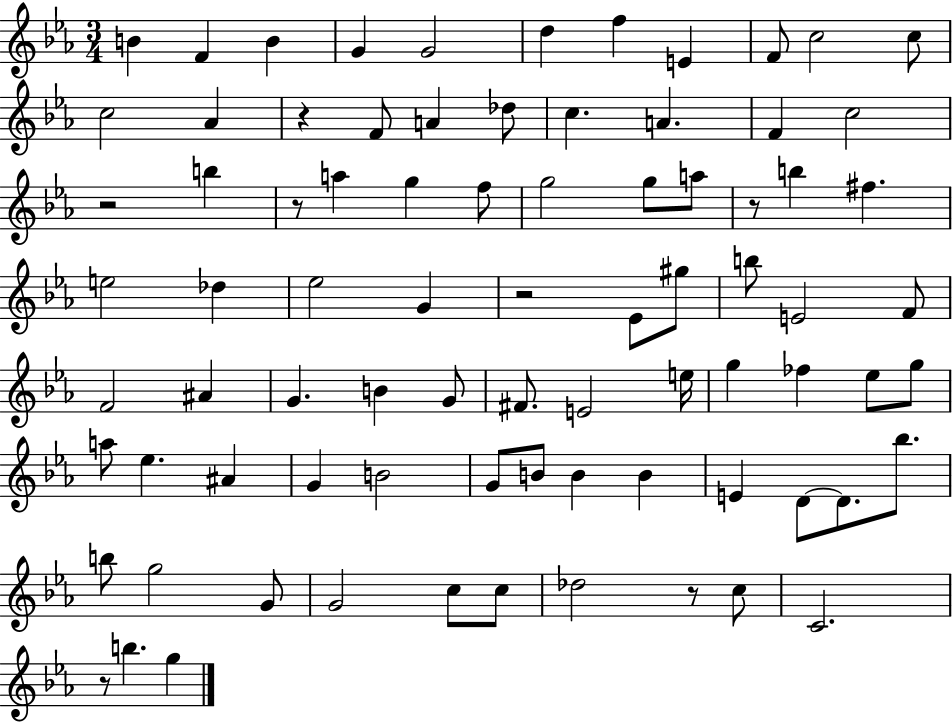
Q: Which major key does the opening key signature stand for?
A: Eb major